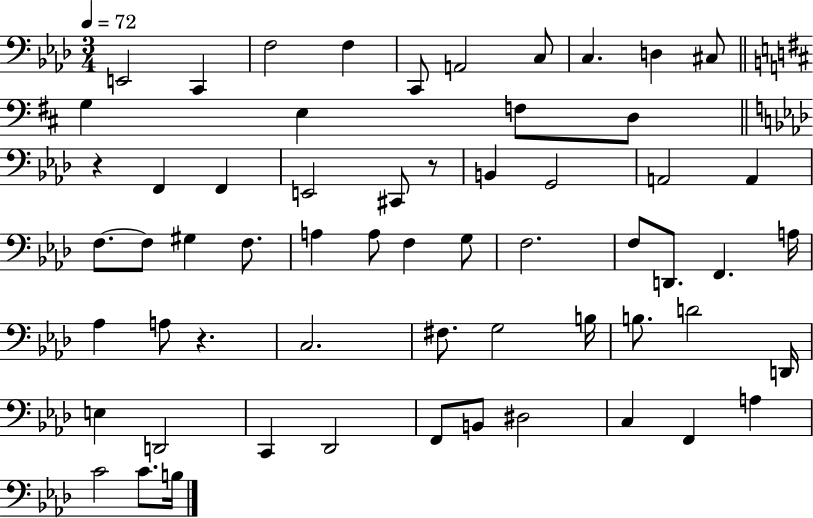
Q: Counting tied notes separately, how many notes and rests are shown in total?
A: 60